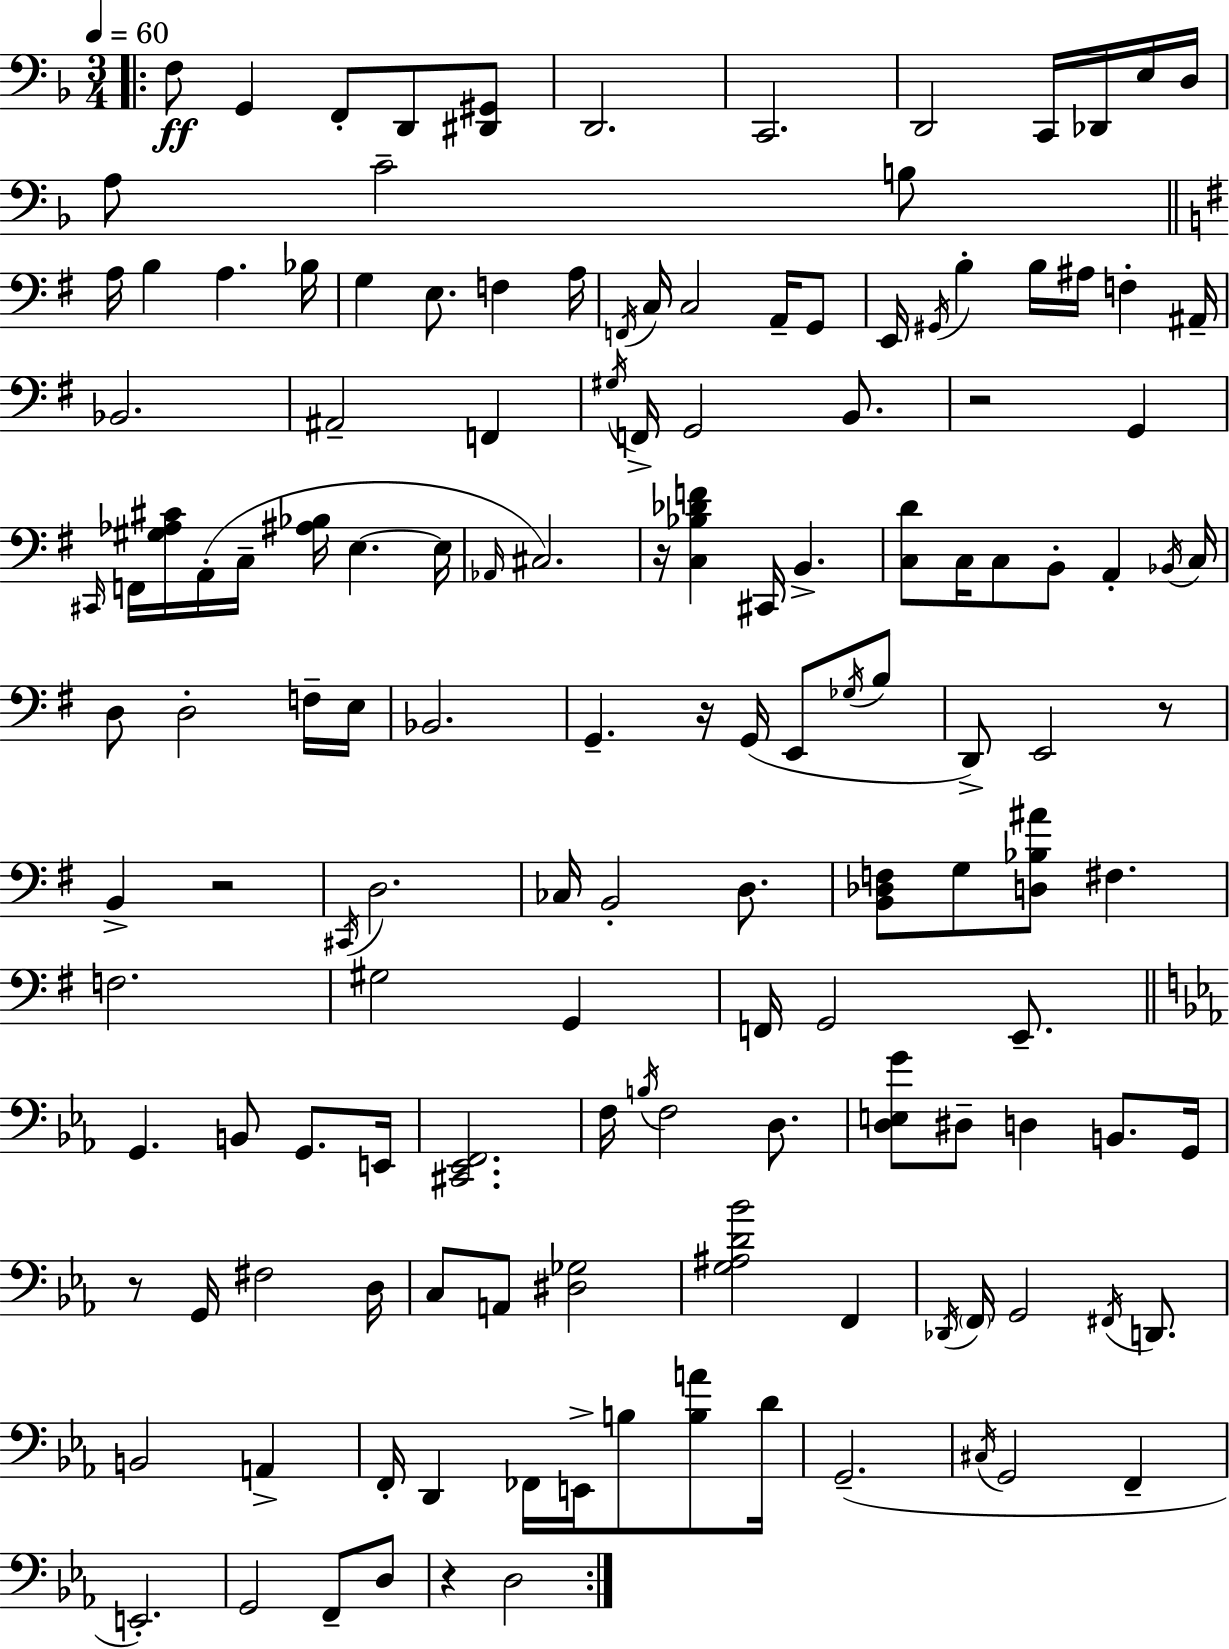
F3/e G2/q F2/e D2/e [D#2,G#2]/e D2/h. C2/h. D2/h C2/s Db2/s E3/s D3/s A3/e C4/h B3/e A3/s B3/q A3/q. Bb3/s G3/q E3/e. F3/q A3/s {F2/s} C3/s C3/h A2/s G2/e E2/s {G#2/s} B3/q B3/s A#3/s F3/q A#2/s Bb2/h. A#2/h F2/q {G#3/s} F2/s G2/h B2/e. R/h G2/q {C#2/s} F2/s [G#3,Ab3,C#4]/s A2/s C3/s [A#3,Bb3]/s E3/q. E3/s {Ab2/s} C#3/h. R/s [C3,Bb3,Db4,F4]/q C#2/s B2/q. [C3,D4]/e C3/s C3/e B2/e A2/q {Bb2/s} C3/s D3/e D3/h F3/s E3/s Bb2/h. G2/q. R/s G2/s E2/e {Gb3/s} B3/e D2/e E2/h R/e B2/q R/h {C#2/s} D3/h. Cb3/s B2/h D3/e. [B2,Db3,F3]/e G3/e [D3,Bb3,A#4]/e F#3/q. F3/h. G#3/h G2/q F2/s G2/h E2/e. G2/q. B2/e G2/e. E2/s [C#2,Eb2,F2]/h. F3/s {B3/s} F3/h D3/e. [D3,E3,G4]/e D#3/e D3/q B2/e. G2/s R/e G2/s F#3/h D3/s C3/e A2/e [D#3,Gb3]/h [G3,A#3,D4,Bb4]/h F2/q {Db2/s} F2/s G2/h {F#2/s} D2/e. B2/h A2/q F2/s D2/q Fb2/s E2/s B3/e [B3,A4]/e D4/s G2/h. {C#3/s} G2/h F2/q E2/h. G2/h F2/e D3/e R/q D3/h